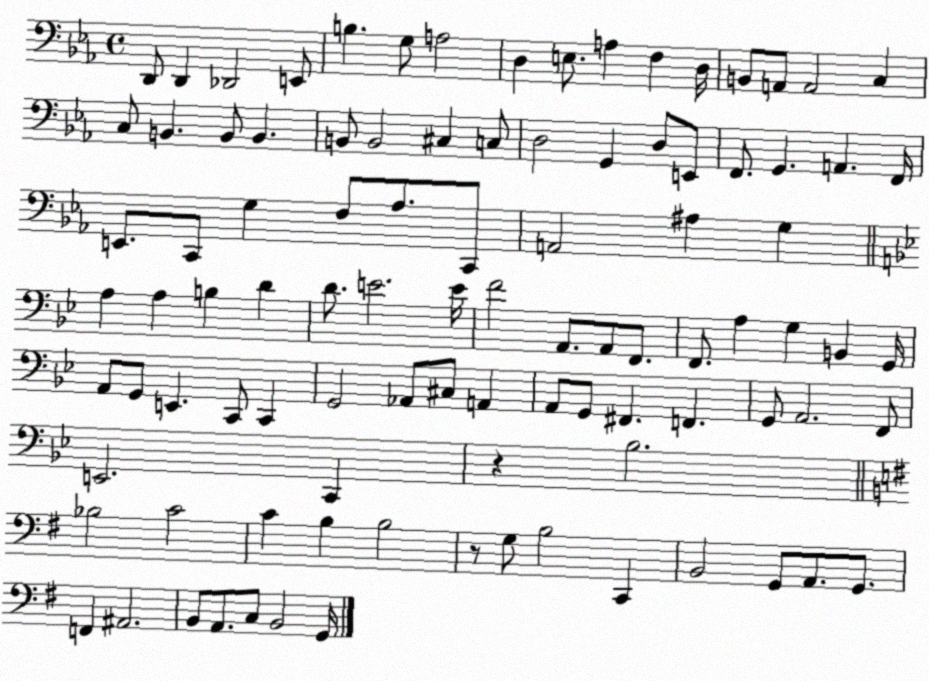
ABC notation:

X:1
T:
M:C
L:1/8
K:Eb clef=bass
D,, D,,2 _D,,4 =E,, | =B,3 G, =A,4 | D,2 =E,3/2 =A,2 F,2 D,/2 | =B,, =A,, =A,,4 C,2 |
C, =B,,3 =B,, =B,,3 | =B,, =B,,4 ^C,2 =C, | D,4 G,,2 D, =E,, | F,,3/2 G,,3 =A,,3 F,,/2 |
=E,,3/2 C,, G,2 F, A,3/2 C,, | =A,,4 ^A,2 G,2 ||
K:Bb clef=bass
A,2 A,2 =B,2 D2 | D3/2 =E6 =E/2 | F4 A,,3/2 A,, F,,3/2 | F,,3/2 A,2 G,2 =B,,2 G,,/2 |
A,, G,, =E,,3 C,, C,,2 | G,,4 _A,, ^C, =A,,2 | A,, G,, ^F,,3 =F,,3 | G,, A,,6 F,, |
=E,,6 C,,2 | z2 B,6 ||
K:G clef=bass
_B,4 C4 | C2 B,2 B,4 | z G, B,4 C,,2 | B,,4 G,, A,,3/2 G,,3/2 |
=F,,2 ^A,,6 | B,, A,,3/2 C, B,,4 G,,/2 |]